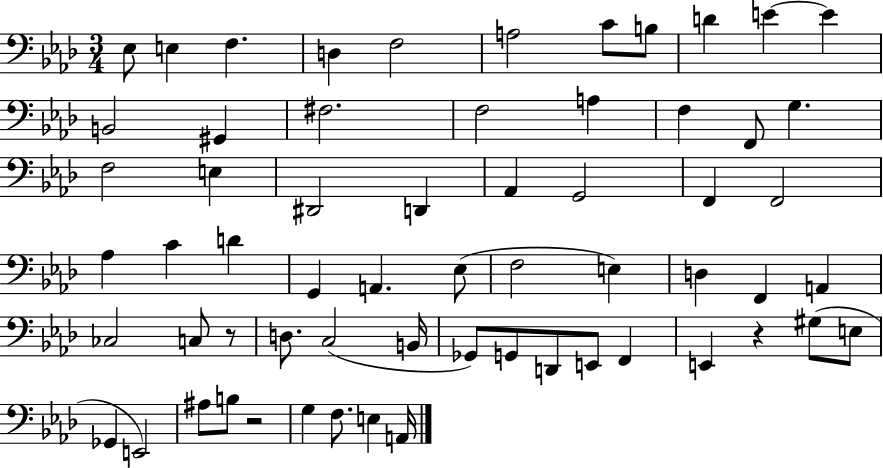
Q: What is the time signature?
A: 3/4